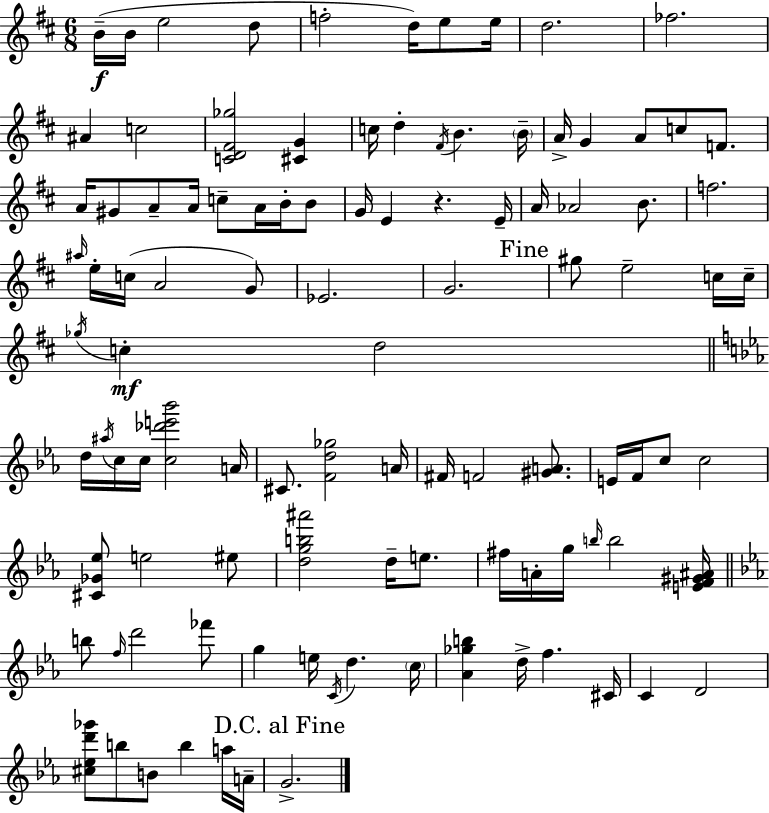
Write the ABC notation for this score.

X:1
T:
M:6/8
L:1/8
K:D
(!f!!tenuto!B/2 B/2 e4 d | .=f4 d/2) e e/2 | d6 | _f6 |
^A2 =c4 | [=CDF_g]4 [^C=G]2 | =c/2 .d2 {/F/2} B3 !tenuto!B/2 | !accent!A/2 G2 A =c =F3/2 |
A/2 ^G !tenuto!A A/2 !tenuto!=c A/2 .B/2 B | G/2 E2 z3 !tenuto!E/2 | A/2 _A4 B3/2 | =f6 |
{^a/2} .e/2 (=c/2 =A4 G) | _E6 | G6 "^Fine"| ^g !tenuto!e4 =c/2 !tenuto!=c/2 |
{/_g/2} !mf!.=c2 d4 ||
K:Eb
d/2 {/^a/2} c/2 c/2 [c_d'=e'b']4 =A/2 | ^C3/2 [Fd_g]4 =A/2 | ^F/2 =F4 [^G=A]3/2 | =E/2 F/2 c c4 |
[^C_Ge] =e4 ^e | [dg=b^a']4 !tenuto!d/2 =e3/2 | ^f/2 .=A/2 g/2 {=b/2} =b4 [=E=F^G^A]/2 ||
K:Cm
=b {f/2} d'4 _f' | g2 =e/2 {/C/2} d3 c/2 | [A_g=b]2 !accent!d/2 f3 ^C/2 | C2 D4 |
[^ced'_g'] =b =B =b2 =a/2 !tenuto!=A/2 | !accent!G6 "^D.C. al Fine"|]